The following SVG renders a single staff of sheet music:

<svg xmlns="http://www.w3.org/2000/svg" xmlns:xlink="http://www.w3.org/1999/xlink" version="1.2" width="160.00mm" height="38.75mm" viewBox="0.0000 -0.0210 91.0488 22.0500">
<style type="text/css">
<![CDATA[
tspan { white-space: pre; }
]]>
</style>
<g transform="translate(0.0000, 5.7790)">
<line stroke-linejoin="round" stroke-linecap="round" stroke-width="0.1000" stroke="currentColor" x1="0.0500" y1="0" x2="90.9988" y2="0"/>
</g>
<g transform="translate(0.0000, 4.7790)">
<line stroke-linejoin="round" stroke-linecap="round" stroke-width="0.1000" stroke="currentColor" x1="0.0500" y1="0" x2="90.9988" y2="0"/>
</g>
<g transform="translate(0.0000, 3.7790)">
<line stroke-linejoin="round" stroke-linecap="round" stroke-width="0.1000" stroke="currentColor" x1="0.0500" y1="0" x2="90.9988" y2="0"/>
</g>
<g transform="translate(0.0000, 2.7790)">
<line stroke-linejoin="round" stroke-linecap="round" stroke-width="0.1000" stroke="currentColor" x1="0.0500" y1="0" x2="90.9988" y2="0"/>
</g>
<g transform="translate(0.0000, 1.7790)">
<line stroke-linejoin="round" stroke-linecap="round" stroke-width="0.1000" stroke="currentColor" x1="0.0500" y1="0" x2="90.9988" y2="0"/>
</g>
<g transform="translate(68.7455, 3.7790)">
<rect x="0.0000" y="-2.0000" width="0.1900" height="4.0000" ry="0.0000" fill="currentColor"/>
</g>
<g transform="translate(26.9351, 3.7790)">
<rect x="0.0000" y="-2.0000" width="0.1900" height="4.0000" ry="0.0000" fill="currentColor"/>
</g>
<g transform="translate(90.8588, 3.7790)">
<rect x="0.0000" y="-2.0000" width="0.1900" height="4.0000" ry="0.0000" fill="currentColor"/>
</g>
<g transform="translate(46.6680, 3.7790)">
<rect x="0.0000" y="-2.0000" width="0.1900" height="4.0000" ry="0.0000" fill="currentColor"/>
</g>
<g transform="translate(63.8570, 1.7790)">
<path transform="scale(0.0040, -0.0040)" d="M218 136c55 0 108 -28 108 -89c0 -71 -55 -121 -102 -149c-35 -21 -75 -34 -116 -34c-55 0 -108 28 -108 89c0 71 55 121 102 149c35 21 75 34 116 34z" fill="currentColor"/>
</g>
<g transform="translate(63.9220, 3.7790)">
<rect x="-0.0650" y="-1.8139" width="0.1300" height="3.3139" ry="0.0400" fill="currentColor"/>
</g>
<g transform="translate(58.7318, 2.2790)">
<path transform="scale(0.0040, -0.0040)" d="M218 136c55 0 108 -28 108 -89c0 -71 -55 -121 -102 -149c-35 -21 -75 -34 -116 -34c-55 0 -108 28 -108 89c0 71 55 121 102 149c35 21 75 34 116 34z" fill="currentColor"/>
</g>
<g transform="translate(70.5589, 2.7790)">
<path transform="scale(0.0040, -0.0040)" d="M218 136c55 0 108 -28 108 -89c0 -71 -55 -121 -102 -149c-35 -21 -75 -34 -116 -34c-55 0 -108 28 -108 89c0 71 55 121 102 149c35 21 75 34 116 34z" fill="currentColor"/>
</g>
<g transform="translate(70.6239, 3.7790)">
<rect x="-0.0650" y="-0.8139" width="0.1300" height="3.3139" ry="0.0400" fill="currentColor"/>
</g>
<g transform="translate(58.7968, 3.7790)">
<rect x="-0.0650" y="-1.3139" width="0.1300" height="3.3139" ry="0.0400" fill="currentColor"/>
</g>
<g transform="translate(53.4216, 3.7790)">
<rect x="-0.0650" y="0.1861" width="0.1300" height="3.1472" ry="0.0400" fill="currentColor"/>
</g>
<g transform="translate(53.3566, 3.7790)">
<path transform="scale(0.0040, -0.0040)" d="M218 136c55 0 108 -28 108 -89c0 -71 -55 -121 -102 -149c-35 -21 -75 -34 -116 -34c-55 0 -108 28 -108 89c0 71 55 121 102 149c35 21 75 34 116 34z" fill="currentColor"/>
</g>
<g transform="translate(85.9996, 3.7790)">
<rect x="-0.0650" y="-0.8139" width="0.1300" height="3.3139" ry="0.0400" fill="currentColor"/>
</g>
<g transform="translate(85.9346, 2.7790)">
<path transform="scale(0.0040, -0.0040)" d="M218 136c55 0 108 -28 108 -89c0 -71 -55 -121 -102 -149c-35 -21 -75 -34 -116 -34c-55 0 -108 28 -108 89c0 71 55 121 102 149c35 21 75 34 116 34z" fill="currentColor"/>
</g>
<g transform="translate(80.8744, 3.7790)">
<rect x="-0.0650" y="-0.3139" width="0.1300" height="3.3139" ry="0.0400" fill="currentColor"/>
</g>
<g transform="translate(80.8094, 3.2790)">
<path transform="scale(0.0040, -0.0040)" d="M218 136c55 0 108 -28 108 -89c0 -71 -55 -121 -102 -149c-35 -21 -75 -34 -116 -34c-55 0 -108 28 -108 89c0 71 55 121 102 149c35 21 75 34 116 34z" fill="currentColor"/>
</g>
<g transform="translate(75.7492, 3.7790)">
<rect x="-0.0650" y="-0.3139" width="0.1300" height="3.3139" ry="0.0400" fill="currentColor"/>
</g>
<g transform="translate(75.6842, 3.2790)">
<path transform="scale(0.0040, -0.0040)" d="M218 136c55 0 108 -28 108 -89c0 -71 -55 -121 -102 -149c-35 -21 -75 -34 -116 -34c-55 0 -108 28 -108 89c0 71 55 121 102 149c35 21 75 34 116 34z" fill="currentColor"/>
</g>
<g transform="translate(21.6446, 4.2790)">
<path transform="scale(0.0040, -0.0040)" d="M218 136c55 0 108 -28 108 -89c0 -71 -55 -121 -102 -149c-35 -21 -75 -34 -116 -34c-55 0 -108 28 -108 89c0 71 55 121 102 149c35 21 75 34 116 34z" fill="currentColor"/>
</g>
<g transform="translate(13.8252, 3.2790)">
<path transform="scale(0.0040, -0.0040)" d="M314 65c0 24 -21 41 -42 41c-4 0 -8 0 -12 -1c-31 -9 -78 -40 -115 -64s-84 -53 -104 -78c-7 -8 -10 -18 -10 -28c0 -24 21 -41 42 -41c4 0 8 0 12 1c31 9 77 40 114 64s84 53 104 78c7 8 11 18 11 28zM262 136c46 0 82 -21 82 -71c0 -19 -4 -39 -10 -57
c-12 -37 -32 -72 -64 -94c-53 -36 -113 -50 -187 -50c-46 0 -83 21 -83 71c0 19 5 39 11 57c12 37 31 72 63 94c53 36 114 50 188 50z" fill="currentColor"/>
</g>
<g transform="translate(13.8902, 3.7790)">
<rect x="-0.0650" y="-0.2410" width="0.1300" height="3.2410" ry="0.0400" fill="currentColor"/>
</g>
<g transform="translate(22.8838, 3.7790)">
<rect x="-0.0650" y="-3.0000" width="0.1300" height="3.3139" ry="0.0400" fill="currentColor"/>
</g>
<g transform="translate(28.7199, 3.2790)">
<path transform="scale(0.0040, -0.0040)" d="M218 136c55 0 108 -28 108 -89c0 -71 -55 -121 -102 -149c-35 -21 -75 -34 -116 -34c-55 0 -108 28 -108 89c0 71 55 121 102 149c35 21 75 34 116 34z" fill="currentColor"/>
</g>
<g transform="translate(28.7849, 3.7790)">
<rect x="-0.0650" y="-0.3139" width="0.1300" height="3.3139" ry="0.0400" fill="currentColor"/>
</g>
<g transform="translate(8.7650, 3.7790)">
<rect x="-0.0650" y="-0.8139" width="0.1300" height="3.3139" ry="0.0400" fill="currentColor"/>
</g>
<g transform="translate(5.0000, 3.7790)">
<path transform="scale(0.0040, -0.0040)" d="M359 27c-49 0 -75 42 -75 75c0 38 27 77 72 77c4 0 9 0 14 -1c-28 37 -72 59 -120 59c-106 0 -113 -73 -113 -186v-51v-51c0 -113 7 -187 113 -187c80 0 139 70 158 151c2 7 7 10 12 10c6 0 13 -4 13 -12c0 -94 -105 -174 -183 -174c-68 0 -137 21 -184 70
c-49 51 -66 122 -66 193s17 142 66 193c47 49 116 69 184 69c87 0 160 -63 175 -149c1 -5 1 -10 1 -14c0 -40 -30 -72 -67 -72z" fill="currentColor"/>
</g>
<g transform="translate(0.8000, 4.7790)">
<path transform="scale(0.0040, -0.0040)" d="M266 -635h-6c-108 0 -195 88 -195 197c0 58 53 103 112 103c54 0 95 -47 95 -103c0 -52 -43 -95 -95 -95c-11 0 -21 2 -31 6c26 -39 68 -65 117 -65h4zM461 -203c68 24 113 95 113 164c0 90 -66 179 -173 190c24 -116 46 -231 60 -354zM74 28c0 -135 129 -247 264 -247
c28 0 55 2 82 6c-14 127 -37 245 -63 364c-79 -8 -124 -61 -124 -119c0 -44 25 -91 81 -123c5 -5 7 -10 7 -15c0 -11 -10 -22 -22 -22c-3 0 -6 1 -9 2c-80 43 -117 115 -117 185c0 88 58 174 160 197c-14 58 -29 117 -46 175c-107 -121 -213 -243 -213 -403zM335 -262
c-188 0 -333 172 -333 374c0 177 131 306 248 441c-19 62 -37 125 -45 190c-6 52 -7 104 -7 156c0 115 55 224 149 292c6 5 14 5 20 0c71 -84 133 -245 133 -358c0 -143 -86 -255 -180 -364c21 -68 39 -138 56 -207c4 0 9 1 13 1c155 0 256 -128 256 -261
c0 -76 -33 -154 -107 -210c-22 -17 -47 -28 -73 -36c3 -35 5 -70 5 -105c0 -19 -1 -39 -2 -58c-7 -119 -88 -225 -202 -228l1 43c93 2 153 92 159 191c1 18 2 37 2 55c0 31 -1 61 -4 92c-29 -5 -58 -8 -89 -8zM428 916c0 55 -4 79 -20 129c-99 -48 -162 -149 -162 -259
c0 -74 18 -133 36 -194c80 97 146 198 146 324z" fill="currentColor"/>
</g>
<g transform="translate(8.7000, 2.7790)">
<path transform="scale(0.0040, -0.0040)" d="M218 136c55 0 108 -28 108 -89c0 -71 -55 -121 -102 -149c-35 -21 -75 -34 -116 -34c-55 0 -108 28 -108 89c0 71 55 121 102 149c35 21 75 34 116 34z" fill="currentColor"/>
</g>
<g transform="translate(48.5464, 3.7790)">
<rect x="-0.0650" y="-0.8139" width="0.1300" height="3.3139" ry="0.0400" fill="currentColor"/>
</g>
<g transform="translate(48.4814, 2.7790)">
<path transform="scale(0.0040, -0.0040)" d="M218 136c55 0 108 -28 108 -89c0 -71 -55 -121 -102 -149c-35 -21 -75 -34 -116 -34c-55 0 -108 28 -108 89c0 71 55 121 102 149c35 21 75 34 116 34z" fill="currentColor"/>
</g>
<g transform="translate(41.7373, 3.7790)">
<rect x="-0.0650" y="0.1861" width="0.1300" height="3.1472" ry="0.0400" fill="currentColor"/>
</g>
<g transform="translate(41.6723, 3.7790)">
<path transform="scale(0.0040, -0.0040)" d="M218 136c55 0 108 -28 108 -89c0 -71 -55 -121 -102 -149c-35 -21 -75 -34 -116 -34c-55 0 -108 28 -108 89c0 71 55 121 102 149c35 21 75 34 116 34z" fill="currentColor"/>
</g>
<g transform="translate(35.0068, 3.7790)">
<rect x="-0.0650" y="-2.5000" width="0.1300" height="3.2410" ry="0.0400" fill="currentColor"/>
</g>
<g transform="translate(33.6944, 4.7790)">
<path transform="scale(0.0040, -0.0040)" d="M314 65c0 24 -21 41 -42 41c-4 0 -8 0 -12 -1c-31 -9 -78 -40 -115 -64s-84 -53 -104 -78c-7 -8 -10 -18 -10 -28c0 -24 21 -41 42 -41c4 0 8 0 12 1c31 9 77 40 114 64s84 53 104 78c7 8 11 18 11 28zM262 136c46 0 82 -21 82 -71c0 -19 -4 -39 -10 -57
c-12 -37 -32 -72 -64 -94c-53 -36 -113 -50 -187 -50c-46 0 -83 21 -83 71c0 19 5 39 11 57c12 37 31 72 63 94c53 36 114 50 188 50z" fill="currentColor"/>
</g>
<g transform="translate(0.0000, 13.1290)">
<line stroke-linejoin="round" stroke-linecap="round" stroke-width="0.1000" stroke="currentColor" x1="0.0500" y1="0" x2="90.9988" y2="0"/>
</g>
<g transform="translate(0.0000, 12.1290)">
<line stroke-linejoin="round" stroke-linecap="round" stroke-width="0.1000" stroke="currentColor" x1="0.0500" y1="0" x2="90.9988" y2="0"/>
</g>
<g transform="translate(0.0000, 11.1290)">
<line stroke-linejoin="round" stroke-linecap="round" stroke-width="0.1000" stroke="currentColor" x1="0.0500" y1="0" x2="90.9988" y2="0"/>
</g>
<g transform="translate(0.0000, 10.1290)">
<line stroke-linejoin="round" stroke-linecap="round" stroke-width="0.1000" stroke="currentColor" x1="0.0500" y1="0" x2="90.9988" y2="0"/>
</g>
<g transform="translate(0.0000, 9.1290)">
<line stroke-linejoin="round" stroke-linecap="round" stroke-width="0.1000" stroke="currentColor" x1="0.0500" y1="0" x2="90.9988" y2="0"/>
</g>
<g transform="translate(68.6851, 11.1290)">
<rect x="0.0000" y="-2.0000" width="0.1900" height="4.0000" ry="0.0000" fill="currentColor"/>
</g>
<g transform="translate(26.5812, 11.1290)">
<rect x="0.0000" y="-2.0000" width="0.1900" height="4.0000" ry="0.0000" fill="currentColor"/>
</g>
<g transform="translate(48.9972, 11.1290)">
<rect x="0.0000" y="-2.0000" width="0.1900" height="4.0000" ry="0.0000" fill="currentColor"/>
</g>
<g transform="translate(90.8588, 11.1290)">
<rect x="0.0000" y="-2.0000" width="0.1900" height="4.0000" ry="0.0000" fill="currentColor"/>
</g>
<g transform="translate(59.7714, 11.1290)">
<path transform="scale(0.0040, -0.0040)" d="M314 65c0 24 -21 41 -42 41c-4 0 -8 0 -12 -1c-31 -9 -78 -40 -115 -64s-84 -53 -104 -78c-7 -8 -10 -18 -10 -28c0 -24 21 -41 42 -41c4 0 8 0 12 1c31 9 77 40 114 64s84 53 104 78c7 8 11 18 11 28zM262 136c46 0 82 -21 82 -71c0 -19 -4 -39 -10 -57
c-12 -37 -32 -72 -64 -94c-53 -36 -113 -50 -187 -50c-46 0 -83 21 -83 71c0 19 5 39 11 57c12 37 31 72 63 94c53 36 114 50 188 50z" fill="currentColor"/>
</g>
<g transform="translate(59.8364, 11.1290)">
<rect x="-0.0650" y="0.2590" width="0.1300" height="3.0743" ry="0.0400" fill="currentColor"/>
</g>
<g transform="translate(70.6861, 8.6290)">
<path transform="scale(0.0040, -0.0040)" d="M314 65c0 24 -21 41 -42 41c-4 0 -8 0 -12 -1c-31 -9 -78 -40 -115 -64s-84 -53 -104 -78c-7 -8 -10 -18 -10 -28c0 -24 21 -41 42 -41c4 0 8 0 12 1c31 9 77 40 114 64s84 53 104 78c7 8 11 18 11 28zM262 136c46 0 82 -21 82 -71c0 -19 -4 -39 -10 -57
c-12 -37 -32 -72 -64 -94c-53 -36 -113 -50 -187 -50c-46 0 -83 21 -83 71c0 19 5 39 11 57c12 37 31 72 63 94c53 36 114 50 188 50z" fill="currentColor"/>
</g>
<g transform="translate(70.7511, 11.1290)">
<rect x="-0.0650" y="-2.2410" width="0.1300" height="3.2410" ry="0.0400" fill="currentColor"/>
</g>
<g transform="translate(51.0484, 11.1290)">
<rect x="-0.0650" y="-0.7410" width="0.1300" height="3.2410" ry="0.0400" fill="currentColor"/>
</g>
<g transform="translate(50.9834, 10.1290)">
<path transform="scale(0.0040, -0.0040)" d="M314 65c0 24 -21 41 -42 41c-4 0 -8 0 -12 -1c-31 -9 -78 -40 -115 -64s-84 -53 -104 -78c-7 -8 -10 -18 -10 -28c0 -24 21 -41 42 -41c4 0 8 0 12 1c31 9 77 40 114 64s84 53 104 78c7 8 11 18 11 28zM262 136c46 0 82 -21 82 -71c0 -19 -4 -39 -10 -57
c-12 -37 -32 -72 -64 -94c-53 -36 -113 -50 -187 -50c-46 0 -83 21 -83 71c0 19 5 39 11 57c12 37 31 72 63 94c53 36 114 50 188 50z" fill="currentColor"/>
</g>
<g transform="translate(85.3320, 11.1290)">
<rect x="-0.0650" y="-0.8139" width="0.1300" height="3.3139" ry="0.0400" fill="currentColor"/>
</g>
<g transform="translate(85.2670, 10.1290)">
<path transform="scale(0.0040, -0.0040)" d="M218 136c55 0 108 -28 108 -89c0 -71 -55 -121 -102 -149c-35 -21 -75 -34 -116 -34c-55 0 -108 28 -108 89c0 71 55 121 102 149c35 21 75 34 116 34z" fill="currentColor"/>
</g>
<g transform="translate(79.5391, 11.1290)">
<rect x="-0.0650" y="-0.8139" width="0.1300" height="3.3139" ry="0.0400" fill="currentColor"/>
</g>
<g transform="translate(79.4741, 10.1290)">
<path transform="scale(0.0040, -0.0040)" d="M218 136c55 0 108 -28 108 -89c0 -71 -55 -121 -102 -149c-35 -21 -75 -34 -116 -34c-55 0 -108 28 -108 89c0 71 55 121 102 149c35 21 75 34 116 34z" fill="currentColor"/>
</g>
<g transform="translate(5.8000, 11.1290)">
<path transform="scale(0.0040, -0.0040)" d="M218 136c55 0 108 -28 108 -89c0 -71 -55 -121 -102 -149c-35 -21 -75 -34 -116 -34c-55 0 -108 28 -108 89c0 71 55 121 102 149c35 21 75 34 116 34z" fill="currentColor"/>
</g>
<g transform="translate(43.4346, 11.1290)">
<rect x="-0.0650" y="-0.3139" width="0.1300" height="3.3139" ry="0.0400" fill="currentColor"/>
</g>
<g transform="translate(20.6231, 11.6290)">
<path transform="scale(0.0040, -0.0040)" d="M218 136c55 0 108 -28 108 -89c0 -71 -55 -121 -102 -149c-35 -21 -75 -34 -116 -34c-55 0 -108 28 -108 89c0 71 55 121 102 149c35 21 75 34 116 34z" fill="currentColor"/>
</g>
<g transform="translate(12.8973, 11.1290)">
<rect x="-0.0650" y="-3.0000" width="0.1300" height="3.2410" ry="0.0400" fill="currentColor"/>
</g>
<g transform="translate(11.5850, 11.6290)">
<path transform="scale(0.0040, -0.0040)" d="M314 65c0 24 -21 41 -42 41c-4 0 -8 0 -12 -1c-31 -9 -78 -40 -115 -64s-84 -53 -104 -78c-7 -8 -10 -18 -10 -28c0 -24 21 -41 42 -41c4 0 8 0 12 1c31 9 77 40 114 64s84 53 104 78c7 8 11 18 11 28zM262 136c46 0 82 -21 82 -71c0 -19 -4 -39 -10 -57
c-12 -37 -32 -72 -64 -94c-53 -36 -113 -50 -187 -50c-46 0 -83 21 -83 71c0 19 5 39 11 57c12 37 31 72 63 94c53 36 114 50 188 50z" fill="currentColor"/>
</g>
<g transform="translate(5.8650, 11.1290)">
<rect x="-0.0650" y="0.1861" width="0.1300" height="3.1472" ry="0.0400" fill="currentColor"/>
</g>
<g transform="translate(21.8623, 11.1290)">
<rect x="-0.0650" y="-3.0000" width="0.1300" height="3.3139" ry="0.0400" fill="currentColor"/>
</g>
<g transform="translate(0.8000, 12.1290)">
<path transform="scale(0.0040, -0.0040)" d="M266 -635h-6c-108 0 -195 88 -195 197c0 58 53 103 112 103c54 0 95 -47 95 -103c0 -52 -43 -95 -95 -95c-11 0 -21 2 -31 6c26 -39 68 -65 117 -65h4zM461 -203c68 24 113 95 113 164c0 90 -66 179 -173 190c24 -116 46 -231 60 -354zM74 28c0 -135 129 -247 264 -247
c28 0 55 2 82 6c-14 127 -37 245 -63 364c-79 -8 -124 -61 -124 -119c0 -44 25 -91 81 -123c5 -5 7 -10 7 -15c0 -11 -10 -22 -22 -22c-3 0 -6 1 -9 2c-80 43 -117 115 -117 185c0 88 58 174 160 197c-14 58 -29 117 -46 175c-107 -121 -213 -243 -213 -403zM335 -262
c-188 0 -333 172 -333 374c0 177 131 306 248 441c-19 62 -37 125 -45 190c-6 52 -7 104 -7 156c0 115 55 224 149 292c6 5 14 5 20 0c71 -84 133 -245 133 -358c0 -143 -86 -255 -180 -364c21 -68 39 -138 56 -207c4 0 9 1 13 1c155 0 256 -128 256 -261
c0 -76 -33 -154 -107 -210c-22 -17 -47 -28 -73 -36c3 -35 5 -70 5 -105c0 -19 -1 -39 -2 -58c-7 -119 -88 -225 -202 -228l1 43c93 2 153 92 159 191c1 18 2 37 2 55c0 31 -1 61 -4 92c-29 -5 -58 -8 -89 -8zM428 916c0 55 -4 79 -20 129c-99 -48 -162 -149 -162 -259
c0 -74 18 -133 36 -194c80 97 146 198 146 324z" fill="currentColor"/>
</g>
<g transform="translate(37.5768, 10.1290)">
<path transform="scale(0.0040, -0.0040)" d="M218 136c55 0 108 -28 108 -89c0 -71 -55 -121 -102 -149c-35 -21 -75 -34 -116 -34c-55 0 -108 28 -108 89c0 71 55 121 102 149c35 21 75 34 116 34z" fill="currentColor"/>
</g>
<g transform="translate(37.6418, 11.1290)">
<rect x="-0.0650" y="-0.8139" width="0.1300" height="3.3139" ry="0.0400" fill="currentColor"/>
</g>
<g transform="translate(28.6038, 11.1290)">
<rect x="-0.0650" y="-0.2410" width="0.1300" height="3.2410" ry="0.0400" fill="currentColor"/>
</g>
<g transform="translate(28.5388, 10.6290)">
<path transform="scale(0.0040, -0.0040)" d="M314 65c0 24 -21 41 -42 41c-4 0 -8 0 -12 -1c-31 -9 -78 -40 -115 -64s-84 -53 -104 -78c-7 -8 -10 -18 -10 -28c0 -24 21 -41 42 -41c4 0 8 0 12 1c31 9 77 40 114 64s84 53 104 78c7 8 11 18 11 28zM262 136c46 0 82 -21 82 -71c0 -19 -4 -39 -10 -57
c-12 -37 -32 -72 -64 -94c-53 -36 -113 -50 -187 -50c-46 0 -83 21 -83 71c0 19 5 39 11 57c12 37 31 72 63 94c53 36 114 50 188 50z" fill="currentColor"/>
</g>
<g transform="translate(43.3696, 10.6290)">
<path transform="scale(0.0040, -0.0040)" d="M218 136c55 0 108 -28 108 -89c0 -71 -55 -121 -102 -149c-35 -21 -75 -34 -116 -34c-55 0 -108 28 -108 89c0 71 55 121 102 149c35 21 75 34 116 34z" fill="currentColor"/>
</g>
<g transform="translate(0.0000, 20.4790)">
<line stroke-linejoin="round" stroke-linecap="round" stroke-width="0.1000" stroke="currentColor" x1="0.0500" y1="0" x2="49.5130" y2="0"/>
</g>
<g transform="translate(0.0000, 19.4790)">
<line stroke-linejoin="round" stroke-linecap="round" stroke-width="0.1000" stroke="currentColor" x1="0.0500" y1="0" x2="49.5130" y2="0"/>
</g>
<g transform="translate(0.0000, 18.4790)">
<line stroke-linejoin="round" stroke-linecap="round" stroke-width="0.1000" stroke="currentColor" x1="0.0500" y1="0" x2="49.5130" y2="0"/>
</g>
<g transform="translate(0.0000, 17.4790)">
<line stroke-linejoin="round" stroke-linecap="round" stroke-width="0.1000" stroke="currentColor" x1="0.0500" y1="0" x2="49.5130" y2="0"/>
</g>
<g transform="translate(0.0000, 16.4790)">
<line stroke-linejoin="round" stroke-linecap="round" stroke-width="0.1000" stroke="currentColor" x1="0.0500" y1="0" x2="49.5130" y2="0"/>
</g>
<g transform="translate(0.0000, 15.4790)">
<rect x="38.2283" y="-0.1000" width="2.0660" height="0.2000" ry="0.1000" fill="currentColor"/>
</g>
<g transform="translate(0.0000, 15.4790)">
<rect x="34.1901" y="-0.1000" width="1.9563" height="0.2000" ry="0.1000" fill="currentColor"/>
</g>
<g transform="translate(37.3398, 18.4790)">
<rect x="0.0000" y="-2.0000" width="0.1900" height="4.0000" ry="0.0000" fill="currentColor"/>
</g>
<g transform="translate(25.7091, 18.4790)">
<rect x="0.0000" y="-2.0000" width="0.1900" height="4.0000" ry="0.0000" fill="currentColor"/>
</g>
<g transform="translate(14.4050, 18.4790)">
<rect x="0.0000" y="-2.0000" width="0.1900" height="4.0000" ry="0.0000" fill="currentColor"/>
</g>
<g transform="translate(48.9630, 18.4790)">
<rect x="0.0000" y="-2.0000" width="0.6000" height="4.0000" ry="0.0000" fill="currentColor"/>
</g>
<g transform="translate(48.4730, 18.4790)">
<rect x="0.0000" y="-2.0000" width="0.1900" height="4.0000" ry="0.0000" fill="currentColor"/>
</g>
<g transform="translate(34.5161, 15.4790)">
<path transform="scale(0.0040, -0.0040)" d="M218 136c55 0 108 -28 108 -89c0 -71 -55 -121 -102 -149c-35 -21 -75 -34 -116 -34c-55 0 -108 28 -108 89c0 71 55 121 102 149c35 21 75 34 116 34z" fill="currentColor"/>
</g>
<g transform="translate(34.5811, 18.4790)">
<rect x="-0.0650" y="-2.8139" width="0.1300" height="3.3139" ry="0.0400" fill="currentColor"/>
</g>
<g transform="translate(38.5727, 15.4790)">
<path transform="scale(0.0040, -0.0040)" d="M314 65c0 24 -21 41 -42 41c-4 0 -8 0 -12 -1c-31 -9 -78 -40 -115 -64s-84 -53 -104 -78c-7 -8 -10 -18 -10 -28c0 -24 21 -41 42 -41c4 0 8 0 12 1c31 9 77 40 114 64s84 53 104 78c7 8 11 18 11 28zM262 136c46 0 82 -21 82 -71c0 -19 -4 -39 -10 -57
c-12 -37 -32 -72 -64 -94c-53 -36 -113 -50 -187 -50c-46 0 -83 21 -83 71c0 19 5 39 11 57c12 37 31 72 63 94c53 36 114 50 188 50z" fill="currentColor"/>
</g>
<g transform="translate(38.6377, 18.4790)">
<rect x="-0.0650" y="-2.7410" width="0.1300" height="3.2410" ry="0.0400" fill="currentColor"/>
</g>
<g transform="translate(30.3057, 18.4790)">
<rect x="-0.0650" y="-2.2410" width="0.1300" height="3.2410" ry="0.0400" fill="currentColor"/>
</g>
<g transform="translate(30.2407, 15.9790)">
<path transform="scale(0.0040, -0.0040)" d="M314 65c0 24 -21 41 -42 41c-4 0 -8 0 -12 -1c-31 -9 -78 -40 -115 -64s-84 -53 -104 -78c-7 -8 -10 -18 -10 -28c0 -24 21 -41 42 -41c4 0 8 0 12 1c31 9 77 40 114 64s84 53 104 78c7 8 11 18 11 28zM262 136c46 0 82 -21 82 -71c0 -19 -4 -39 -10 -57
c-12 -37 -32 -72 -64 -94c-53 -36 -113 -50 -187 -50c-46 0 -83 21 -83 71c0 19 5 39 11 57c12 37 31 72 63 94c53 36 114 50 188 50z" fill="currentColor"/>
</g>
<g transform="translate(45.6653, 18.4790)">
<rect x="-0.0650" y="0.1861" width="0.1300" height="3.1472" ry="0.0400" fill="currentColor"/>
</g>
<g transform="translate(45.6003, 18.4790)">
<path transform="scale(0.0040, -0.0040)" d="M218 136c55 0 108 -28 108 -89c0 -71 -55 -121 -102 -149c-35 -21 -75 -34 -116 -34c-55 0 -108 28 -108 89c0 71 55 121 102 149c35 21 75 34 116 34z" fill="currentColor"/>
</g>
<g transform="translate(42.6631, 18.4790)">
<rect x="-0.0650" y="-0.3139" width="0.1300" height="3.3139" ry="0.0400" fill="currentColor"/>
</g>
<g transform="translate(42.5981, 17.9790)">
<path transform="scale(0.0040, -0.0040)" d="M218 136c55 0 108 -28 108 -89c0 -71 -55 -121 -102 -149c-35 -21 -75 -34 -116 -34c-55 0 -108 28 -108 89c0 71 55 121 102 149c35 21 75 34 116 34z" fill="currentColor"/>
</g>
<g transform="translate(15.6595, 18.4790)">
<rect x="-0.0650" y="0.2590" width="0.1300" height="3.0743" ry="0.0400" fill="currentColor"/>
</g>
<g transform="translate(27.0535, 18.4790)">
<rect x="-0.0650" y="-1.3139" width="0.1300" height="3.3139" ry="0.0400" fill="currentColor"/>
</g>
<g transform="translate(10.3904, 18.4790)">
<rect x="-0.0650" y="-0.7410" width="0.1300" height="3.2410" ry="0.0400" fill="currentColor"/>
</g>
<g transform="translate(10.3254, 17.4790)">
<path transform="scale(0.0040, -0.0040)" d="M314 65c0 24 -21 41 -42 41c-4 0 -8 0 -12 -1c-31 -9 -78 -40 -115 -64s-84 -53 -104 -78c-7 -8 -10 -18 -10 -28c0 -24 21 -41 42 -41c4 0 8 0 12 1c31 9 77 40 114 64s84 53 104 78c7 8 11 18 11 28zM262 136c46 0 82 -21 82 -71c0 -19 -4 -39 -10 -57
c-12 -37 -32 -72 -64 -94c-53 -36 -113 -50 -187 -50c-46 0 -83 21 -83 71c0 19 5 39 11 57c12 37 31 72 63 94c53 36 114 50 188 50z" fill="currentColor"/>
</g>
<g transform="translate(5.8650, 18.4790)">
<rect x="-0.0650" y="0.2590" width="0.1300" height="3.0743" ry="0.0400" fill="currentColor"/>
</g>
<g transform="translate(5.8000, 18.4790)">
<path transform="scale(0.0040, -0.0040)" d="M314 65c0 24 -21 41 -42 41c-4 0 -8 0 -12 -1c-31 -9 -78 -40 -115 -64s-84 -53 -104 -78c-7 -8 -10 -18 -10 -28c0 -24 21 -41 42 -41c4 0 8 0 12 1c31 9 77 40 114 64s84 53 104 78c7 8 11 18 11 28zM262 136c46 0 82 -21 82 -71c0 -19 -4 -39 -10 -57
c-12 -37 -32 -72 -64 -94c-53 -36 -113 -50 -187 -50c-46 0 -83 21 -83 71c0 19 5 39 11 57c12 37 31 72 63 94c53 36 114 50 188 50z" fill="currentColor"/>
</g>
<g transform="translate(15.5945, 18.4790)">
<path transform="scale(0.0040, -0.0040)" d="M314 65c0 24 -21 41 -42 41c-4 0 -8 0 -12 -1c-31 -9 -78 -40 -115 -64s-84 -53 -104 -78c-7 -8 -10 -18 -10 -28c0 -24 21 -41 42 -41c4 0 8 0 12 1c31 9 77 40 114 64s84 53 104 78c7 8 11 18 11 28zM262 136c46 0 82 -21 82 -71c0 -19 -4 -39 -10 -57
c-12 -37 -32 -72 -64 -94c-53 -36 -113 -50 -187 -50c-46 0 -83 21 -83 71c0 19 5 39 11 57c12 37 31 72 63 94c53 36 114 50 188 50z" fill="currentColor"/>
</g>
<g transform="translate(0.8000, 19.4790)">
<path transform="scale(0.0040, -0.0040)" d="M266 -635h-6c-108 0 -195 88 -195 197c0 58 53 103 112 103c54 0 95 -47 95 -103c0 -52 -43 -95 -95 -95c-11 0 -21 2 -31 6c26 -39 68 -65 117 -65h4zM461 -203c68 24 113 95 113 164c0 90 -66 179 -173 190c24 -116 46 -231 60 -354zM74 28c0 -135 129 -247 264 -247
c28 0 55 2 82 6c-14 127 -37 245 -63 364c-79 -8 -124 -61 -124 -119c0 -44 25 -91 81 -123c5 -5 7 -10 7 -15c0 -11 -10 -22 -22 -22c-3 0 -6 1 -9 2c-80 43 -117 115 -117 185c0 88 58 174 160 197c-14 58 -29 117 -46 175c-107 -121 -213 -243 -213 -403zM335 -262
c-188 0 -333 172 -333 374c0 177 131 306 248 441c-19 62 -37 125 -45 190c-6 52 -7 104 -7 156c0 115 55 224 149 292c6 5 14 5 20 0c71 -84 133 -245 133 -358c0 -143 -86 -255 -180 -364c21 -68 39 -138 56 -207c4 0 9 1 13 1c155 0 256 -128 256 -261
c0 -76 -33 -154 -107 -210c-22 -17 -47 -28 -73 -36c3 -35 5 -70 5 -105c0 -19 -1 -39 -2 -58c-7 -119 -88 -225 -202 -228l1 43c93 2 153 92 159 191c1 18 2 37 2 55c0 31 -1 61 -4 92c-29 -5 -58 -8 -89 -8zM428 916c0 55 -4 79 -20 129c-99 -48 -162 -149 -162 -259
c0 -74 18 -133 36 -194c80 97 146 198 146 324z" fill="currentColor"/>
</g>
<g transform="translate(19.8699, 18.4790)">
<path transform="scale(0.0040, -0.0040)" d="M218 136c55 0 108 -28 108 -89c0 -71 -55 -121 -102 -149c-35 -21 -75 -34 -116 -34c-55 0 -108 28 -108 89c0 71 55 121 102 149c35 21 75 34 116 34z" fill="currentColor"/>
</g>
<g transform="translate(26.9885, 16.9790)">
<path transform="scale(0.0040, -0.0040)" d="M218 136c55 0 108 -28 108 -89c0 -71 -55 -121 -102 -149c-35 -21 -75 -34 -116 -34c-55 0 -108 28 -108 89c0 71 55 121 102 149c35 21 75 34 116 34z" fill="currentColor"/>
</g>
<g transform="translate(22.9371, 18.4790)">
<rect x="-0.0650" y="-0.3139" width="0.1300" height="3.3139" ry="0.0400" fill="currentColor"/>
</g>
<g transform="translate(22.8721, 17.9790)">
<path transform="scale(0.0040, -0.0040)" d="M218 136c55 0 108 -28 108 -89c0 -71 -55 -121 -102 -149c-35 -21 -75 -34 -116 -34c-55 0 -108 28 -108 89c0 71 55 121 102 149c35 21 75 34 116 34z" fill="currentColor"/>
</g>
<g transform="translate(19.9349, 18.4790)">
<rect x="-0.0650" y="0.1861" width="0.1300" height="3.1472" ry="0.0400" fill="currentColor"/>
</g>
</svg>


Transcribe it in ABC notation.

X:1
T:
M:C
L:1/8
K:C
d2 c4 A2 | c2 G4 B2 | d2 B2 e2 f2 | d2 c2 c2 d2 |
B2 A4 A2 | c4 d2 c2 | d4 B4 | g4 d2 d2 |
B4 d4 | B4 B2 c2 | e2 g4 a2 | a4 c2 B2 |]